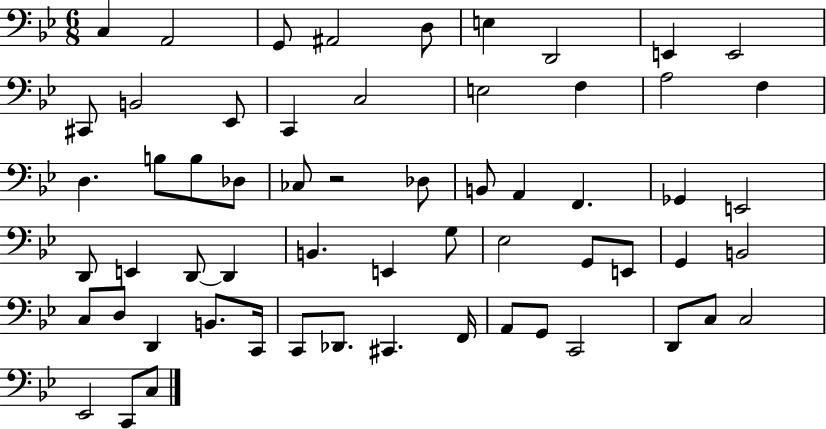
{
  \clef bass
  \numericTimeSignature
  \time 6/8
  \key bes \major
  c4 a,2 | g,8 ais,2 d8 | e4 d,2 | e,4 e,2 | \break cis,8 b,2 ees,8 | c,4 c2 | e2 f4 | a2 f4 | \break d4. b8 b8 des8 | ces8 r2 des8 | b,8 a,4 f,4. | ges,4 e,2 | \break d,8 e,4 d,8~ d,4 | b,4. e,4 g8 | ees2 g,8 e,8 | g,4 b,2 | \break c8 d8 d,4 b,8. c,16 | c,8 des,8. cis,4. f,16 | a,8 g,8 c,2 | d,8 c8 c2 | \break ees,2 c,8 c8 | \bar "|."
}